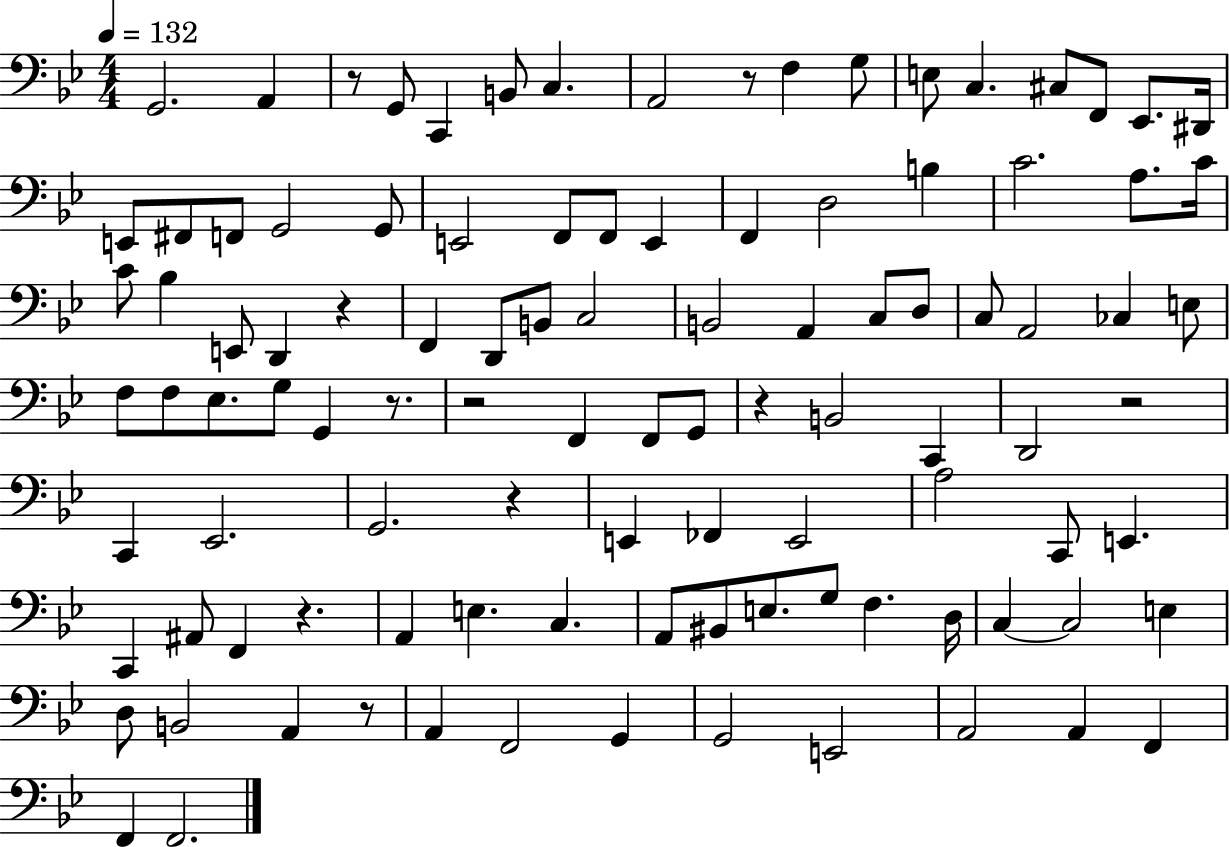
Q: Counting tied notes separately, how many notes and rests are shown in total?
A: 104